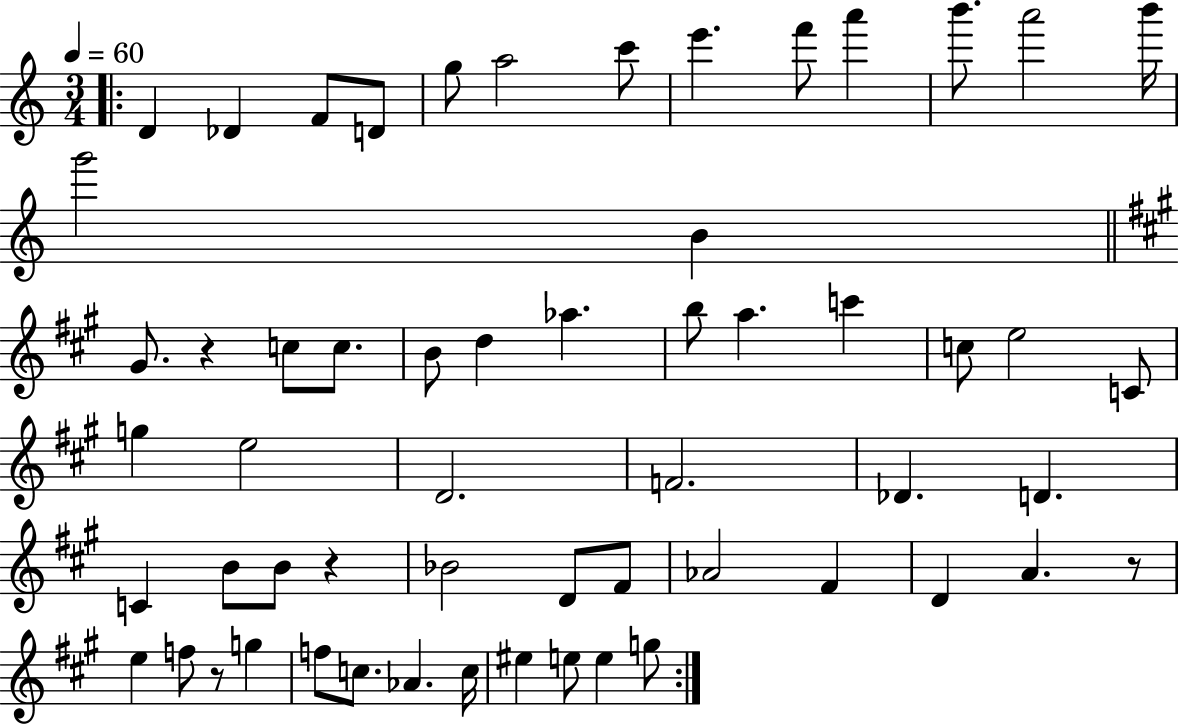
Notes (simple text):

D4/q Db4/q F4/e D4/e G5/e A5/h C6/e E6/q. F6/e A6/q B6/e. A6/h B6/s G6/h B4/q G#4/e. R/q C5/e C5/e. B4/e D5/q Ab5/q. B5/e A5/q. C6/q C5/e E5/h C4/e G5/q E5/h D4/h. F4/h. Db4/q. D4/q. C4/q B4/e B4/e R/q Bb4/h D4/e F#4/e Ab4/h F#4/q D4/q A4/q. R/e E5/q F5/e R/e G5/q F5/e C5/e. Ab4/q. C5/s E#5/q E5/e E5/q G5/e